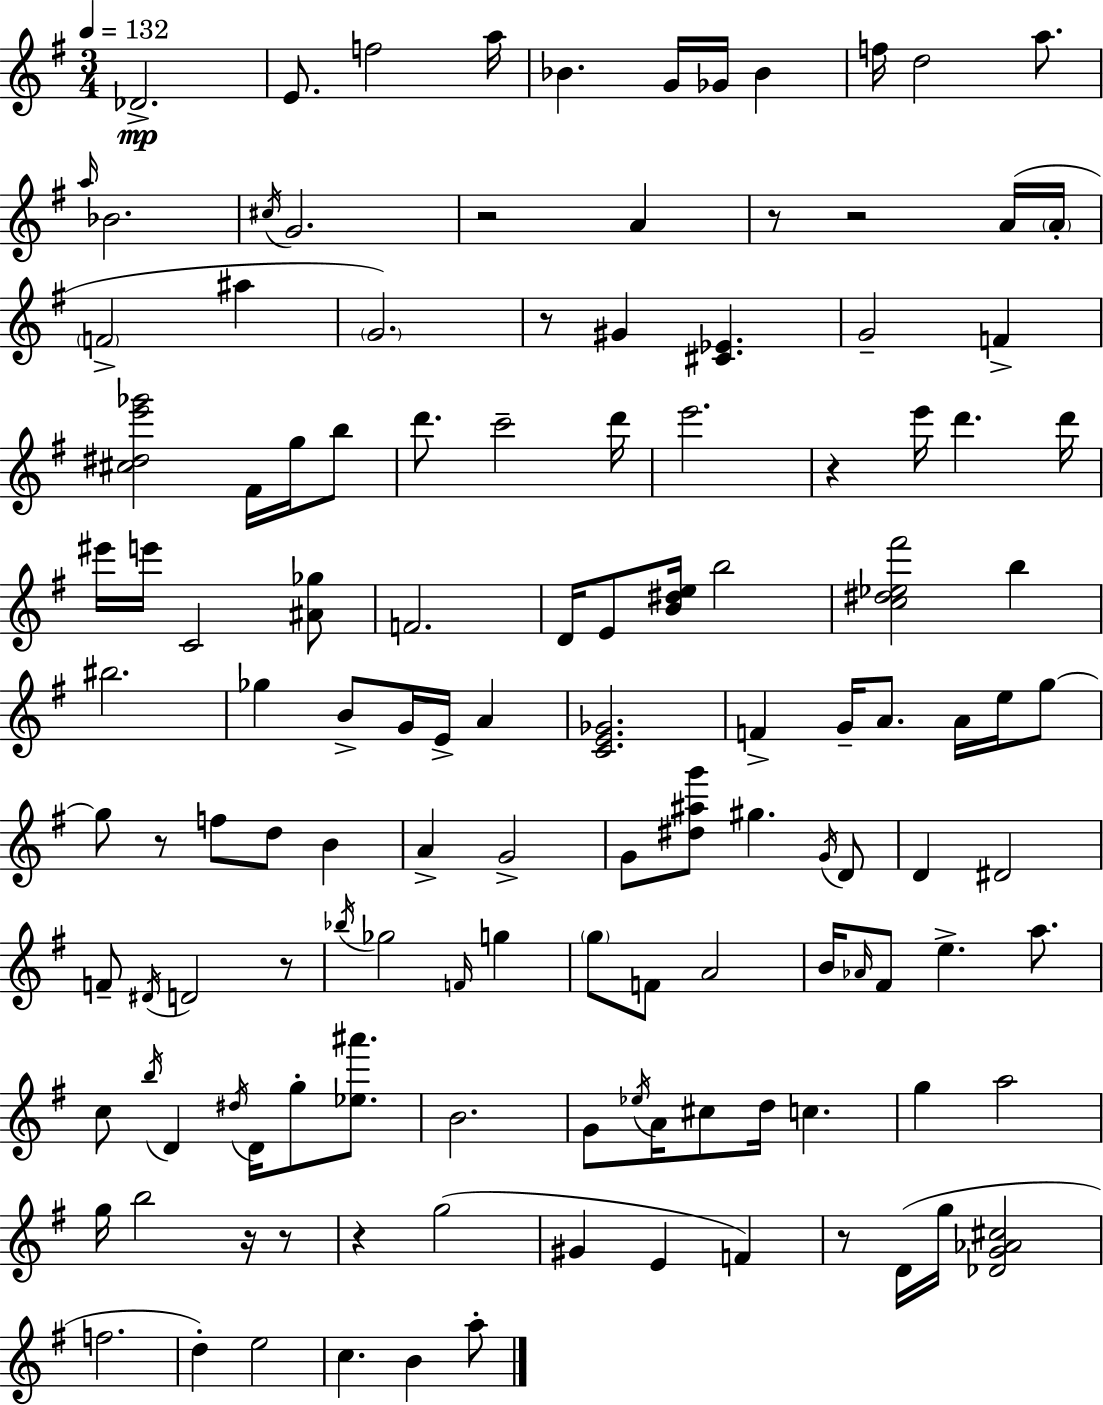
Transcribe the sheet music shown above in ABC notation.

X:1
T:
M:3/4
L:1/8
Q:1/4=132
K:G
!mp!!accent!_D6 | E3/2 =f4 a/2 | _B3 G/2 _G/2 _B2 | =f/2 d4 a3/2 |
{a/2} _B6 | {/^c/2} G6 | z4 A2 | z z4 (A/2 .A/2 |
!accent!=F4 ^a2 | G6) | z ^G2 [^C_E]3 | !tenuto!G4 !accent!=F2 |
[^c^de'_g']4 F/2 =g/2 b | d'3/2 !tenuto!c'4 d'/2 | e'6 | z2 e'/2 d'3 d'/2 |
^e'/2 =e'/2 C4 [^A_g] | =F6 | D/2 E [B^de]/2 b4 | [c^d_ef']4 b2 |
^b6 | _g2 !accent!B =G/2 !accent!E/2 A2 | [CE_G]6 | !accent!=F2 !tenuto!G/2 A3/2 A/2 e/2 g- |
g z =f d B2 | !accent!A2 !accent!G4 | G [^d^ag'] ^g3 {/=G/2} =D | D2 ^D4 |
!tenuto!=F {/^D/2} =D4 z | {/_b/2} _g4 {=F/2} =g2 | g =F A4 | B/2 {_A/2} F !accent!e3 =a3/2 |
c {/b/2} D2 {/^d/2} =D/2 .g [_e^a']3/2 | B6 | G {/_e/2} A/2 ^c d/2 =c3 | g2 a4 |
g/2 b4 z/2 z | z2 (g4 | ^G2 E2 =F2) | z (D/2 g/2 [_DG_A^c]4 |
=f6 | .d2) e4 | c3 B2 .a |]